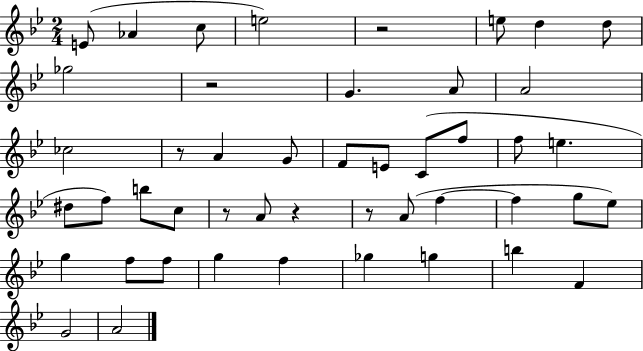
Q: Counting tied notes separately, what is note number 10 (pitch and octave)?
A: A4